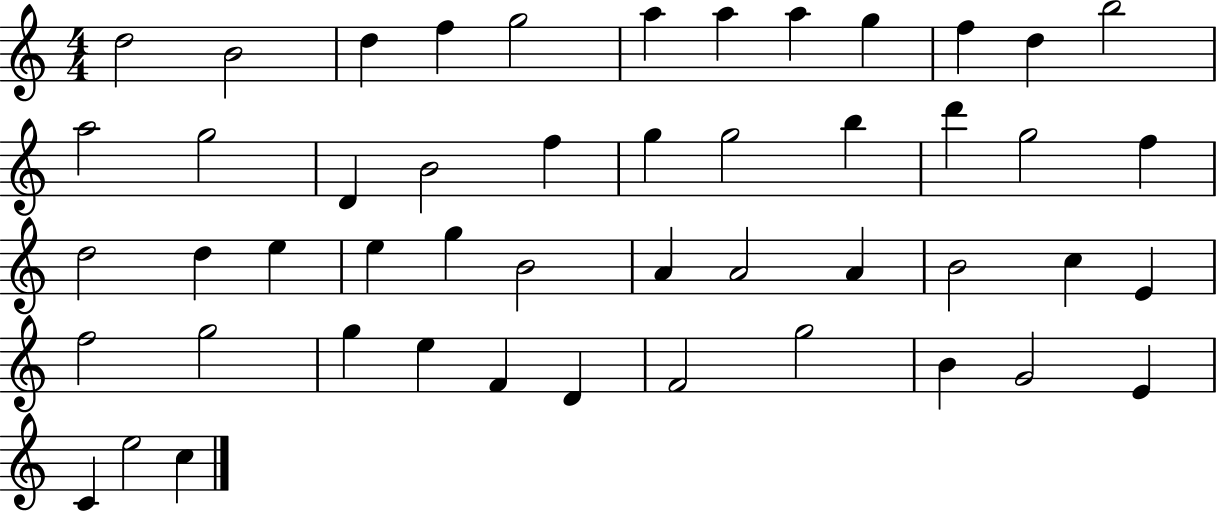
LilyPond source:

{
  \clef treble
  \numericTimeSignature
  \time 4/4
  \key c \major
  d''2 b'2 | d''4 f''4 g''2 | a''4 a''4 a''4 g''4 | f''4 d''4 b''2 | \break a''2 g''2 | d'4 b'2 f''4 | g''4 g''2 b''4 | d'''4 g''2 f''4 | \break d''2 d''4 e''4 | e''4 g''4 b'2 | a'4 a'2 a'4 | b'2 c''4 e'4 | \break f''2 g''2 | g''4 e''4 f'4 d'4 | f'2 g''2 | b'4 g'2 e'4 | \break c'4 e''2 c''4 | \bar "|."
}